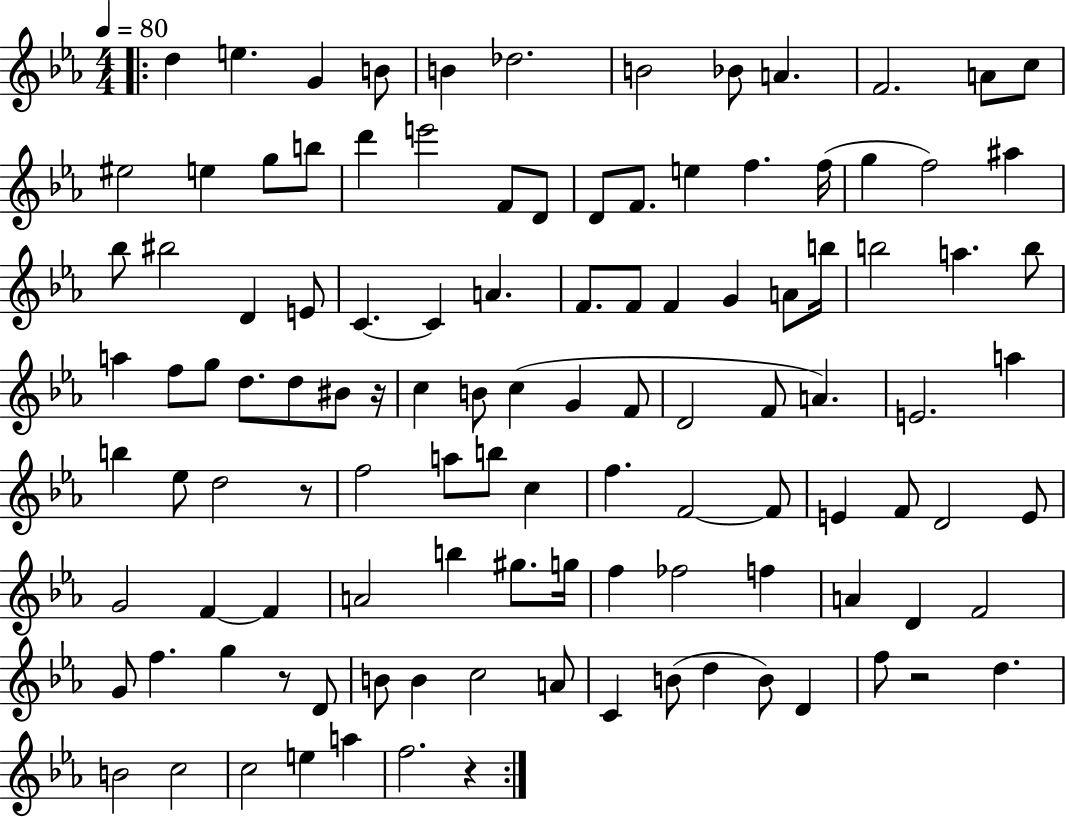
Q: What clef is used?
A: treble